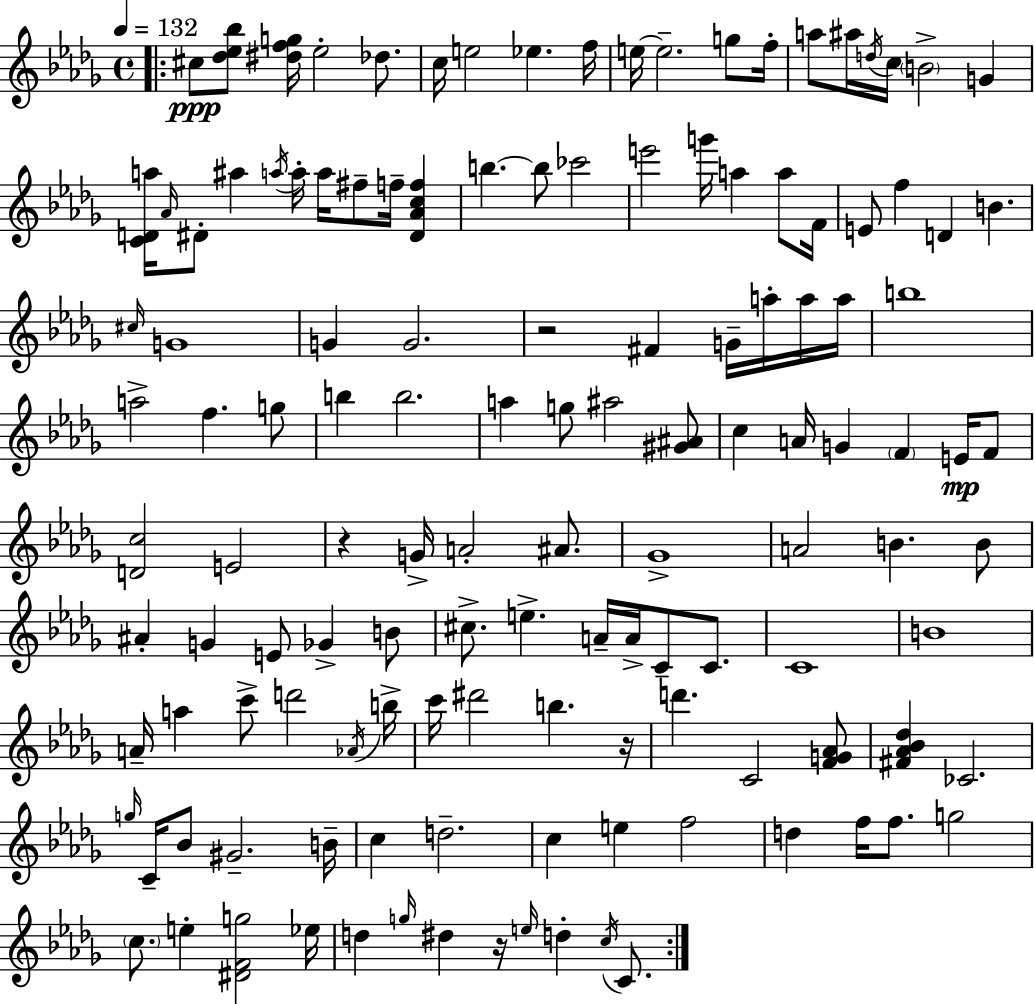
X:1
T:
M:C
L:1/8
Q:1/4=132
K:Bbm
|: !ppp!^c [deb] [^df=g]/2 .e4 _d3/2 | c/2 =e4 _e3 f/2 | =e/2- !tenuto!=e6 =g .f/2 | =a ^a/2 {/=d/2} c/2 !accent!=B4 =G2 |
[C=D=a]/2 {_A/2} .^D ^a2 {/=a/2} .=a/2 =a/2 !tenuto!^f !tenuto!=f/2 [^D_Ac=f]2 | =b3- =b _c'4 | =e'4 =g'/2 =a2 =a F/2 | =E f2 =D2 =B3 |
{^c/2} =G8 | =G2 =G6 | z4 ^F2 !tenuto!=G/2 .=a/2 =a/2 =a/2 | =b8 |
!accent!=a4 f3 =g | =b2 =b6 | =a2 =g ^a4 [^G^A] | c2 =A/2 =G2 F2 !mp!=E/2 F |
[=Dc]4 =E4 | z2 !accent!=G/2 .=A4 ^A3/2 | !accent!G8 | =A4 =B3 =B |
.^A2 =G2 =E !accent!_G2 =B | !accent!^c3/2 !accent!=e3 !tenuto!=A/2 !accent!=A/2 !tenuto!=C =C3/2 | C8 | =B8 |
!tenuto!=A/2 =a2 !accent!c' =d'4 {/_A/2} !accent!=b/2 | c'/2 ^d'4 =b3 z/2 | =d'3 C4 [F=GA] | [^FABd]2 _C6 |
{=g/2} !tenuto!C/2 B !tenuto!^G6 !tenuto!=B/2 | c2 !tenuto!=d6 | c2 =e2 f4 | =d2 f/2 f3/2 =g4 |
c3/2 .=e2 [^DF=g]4 _e/2 | =d2 {=g/2} ^d2 z/2 {=e/2} .=d2 {/c/2} C3/2 :|